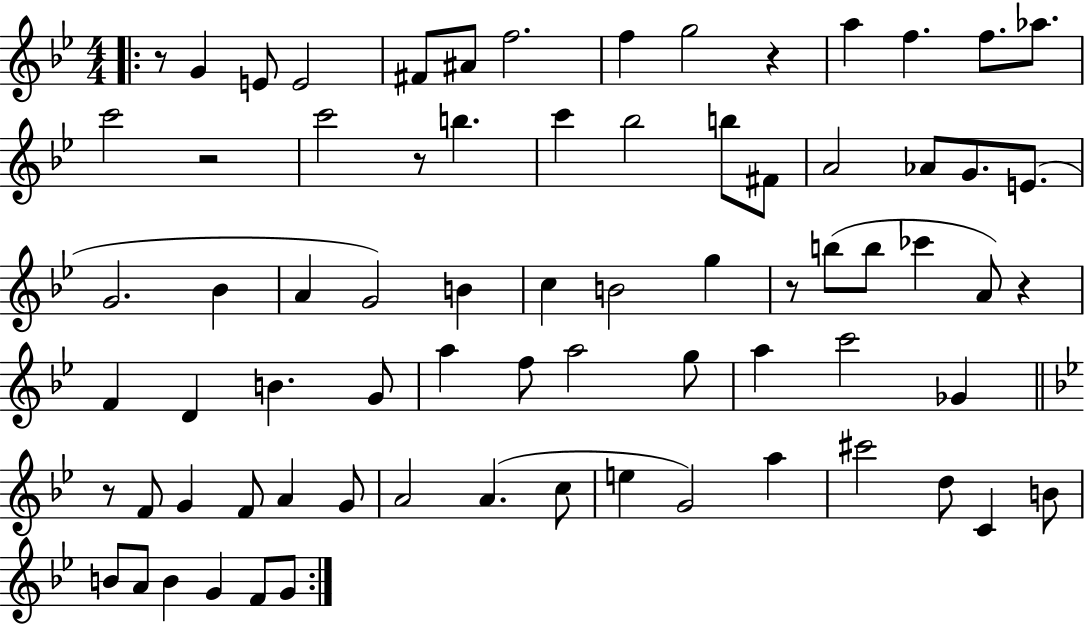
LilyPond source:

{
  \clef treble
  \numericTimeSignature
  \time 4/4
  \key bes \major
  \repeat volta 2 { \bar ".|:" r8 g'4 e'8 e'2 | fis'8 ais'8 f''2. | f''4 g''2 r4 | a''4 f''4. f''8. aes''8. | \break c'''2 r2 | c'''2 r8 b''4. | c'''4 bes''2 b''8 fis'8 | a'2 aes'8 g'8. e'8.( | \break g'2. bes'4 | a'4 g'2) b'4 | c''4 b'2 g''4 | r8 b''8( b''8 ces'''4 a'8) r4 | \break f'4 d'4 b'4. g'8 | a''4 f''8 a''2 g''8 | a''4 c'''2 ges'4 | \bar "||" \break \key bes \major r8 f'8 g'4 f'8 a'4 g'8 | a'2 a'4.( c''8 | e''4 g'2) a''4 | cis'''2 d''8 c'4 b'8 | \break b'8 a'8 b'4 g'4 f'8 g'8 | }
}